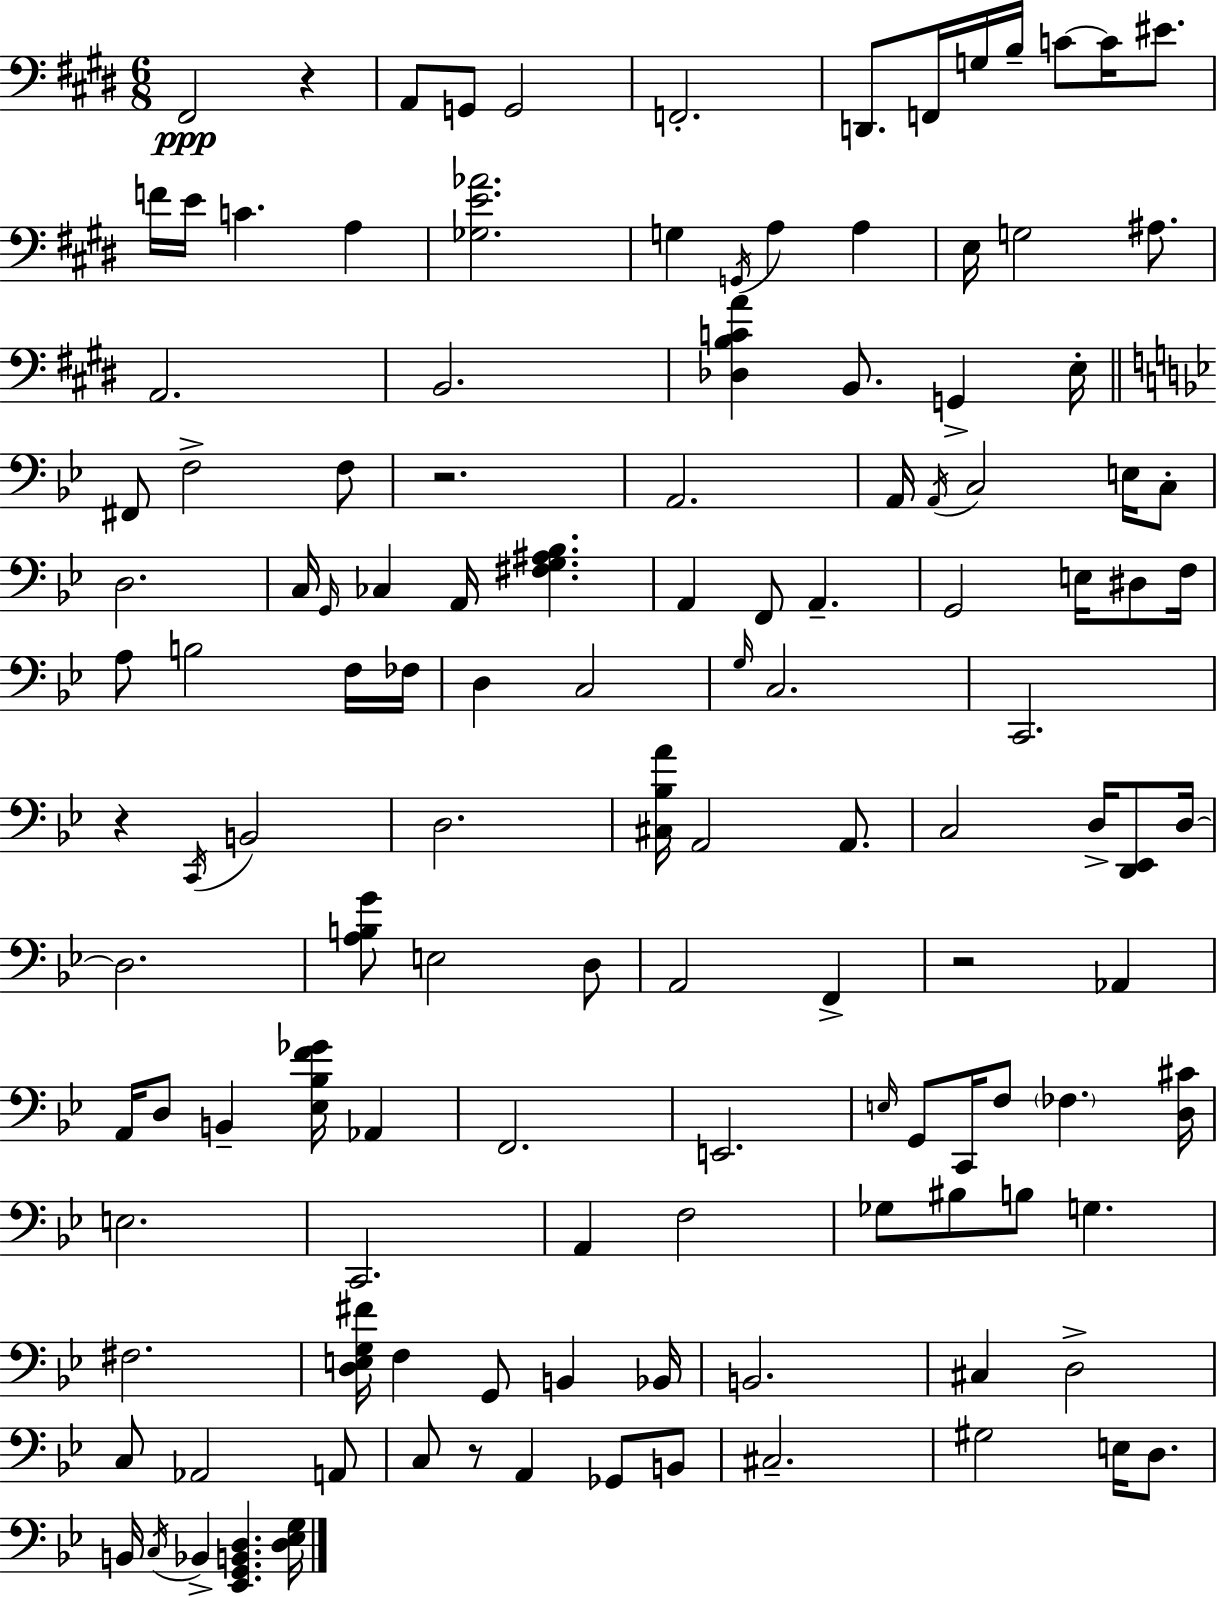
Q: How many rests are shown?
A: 5